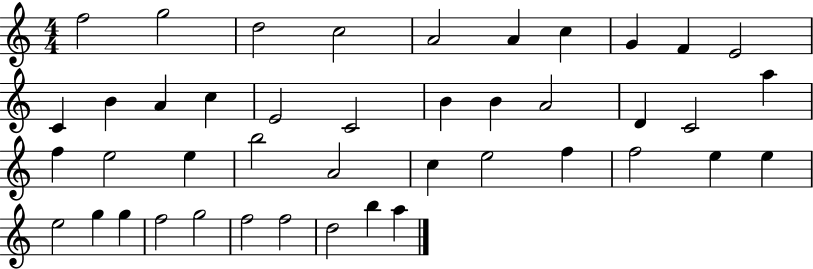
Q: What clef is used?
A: treble